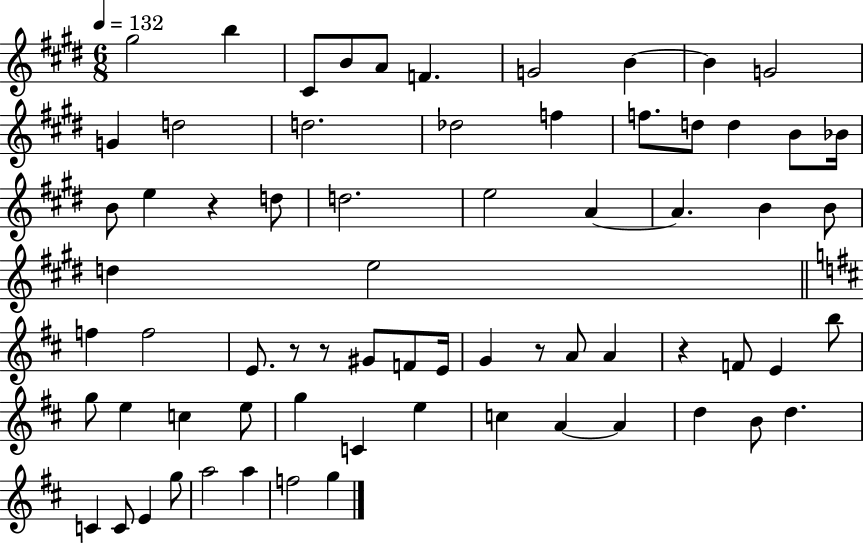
G#5/h B5/q C#4/e B4/e A4/e F4/q. G4/h B4/q B4/q G4/h G4/q D5/h D5/h. Db5/h F5/q F5/e. D5/e D5/q B4/e Bb4/s B4/e E5/q R/q D5/e D5/h. E5/h A4/q A4/q. B4/q B4/e D5/q E5/h F5/q F5/h E4/e. R/e R/e G#4/e F4/e E4/s G4/q R/e A4/e A4/q R/q F4/e E4/q B5/e G5/e E5/q C5/q E5/e G5/q C4/q E5/q C5/q A4/q A4/q D5/q B4/e D5/q. C4/q C4/e E4/q G5/e A5/h A5/q F5/h G5/q